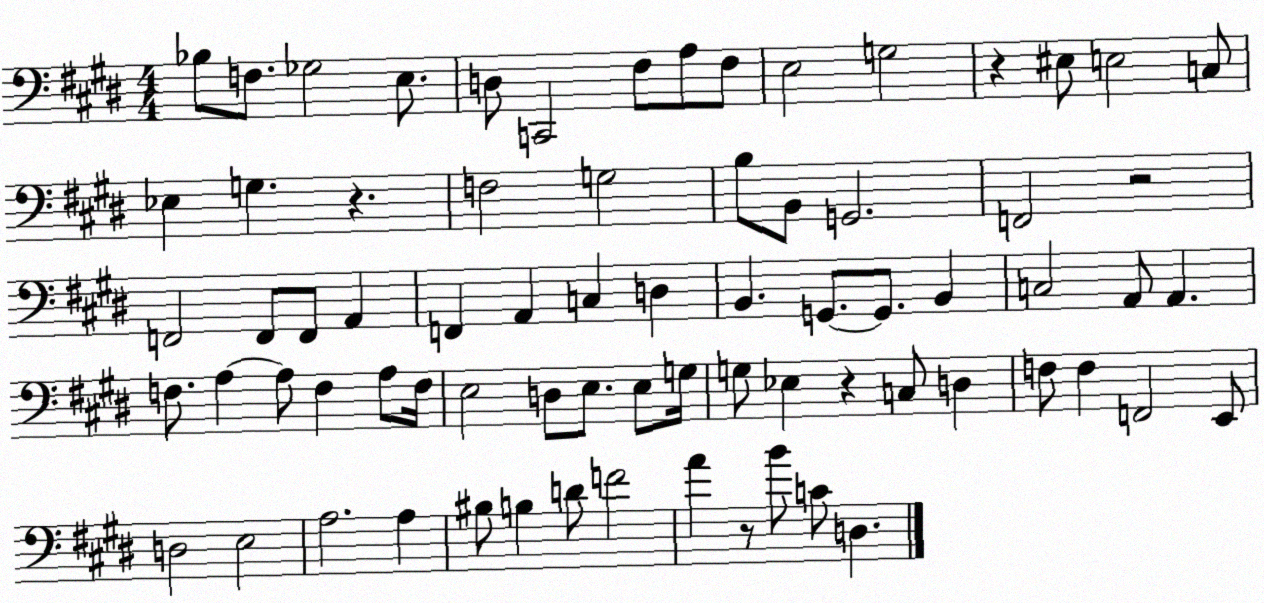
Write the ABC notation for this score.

X:1
T:
M:4/4
L:1/8
K:E clef=bass
_B, =F,3/2 _G,4 E,3/2 | =D, =C,,4 F, A, F, | E,4 =G,4 | z2 ^E, =E,4 =C, |
_E,2 =G,3 z3 | =F,4 =G,4 | B, B,, =G,,6 | =F,,4 z4 |
=F,,4 =F,, =F,, A,,2 | =F,,2 A,,2 =C,2 =D,2 | B,,3 =G,,3/2- =G,,3/2 B,,2 | =C,4 A,, A,,3 |
=F,3/2 A,2- A, =F,2 A, =F,/2 | E,4 =D, E,3/2 E, =G,/2 | =G, _E,2 z2 =C, =D,2 | =F, =F,2 =F,,4 E,, |
=D,4 E,4 | A,6 A,2 | ^B, =B,2 =D =F4 | A2 z B =C =D,3 |]